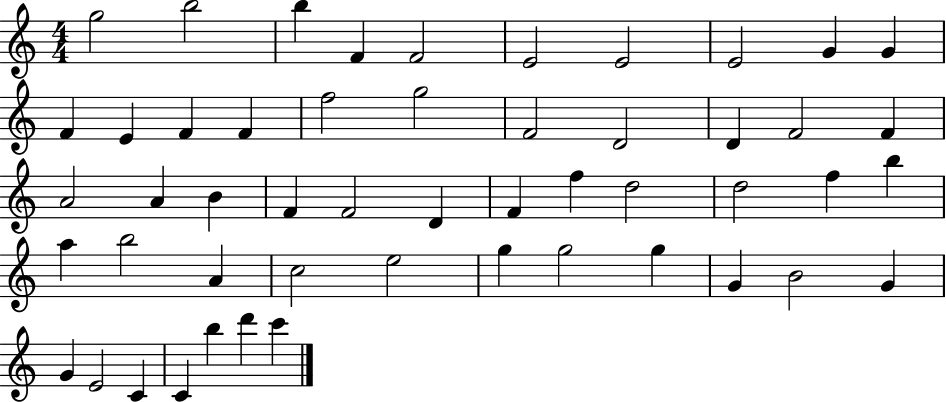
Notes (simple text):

G5/h B5/h B5/q F4/q F4/h E4/h E4/h E4/h G4/q G4/q F4/q E4/q F4/q F4/q F5/h G5/h F4/h D4/h D4/q F4/h F4/q A4/h A4/q B4/q F4/q F4/h D4/q F4/q F5/q D5/h D5/h F5/q B5/q A5/q B5/h A4/q C5/h E5/h G5/q G5/h G5/q G4/q B4/h G4/q G4/q E4/h C4/q C4/q B5/q D6/q C6/q